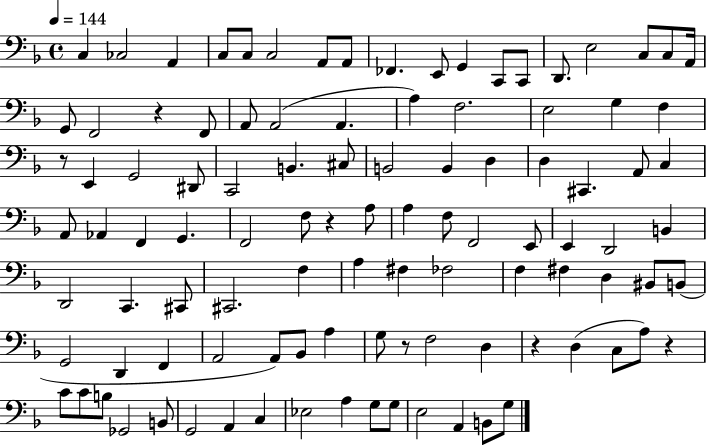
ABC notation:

X:1
T:
M:C
L:1/8
Q:1/4=144
K:F clef=bass
C,2 _C,4 A,,2 | C, C, C,4 A,, A,, | _F,,3 E,, G,,2 C,, C,, | D,,3/2 E,4 C, C, A,,/2 |
G,, F,,4 z2 F,, | A,, (A,,4 A,,3 | A,2) F,6 | E,4 G,2 F,2 |
z E,,2 G,,4 ^D,, | C,,4 =B,,3 ^C, | =B,,4 =B,,2 D,2 | D,2 ^C,,3 A,, =C,2 |
A,, _A,,2 F,,2 G,,3 | F,,4 F, z2 A, | A,2 F, F,,4 E,, | E,,2 D,,4 =B,,2 |
D,,4 C,,3 ^C,, | ^C,,6 F,2 | A,2 ^F,2 _F,4 | F,2 ^F,2 D,2 ^B,, (=B,, |
G,,4 D,,2 F,,2 | A,,4 A,,) B,, A,2 | G, z F,4 D,2 | z2 (D,2 C, A,) z2 |
C C =B, _G,,4 =B,, | G,,4 A,,2 C,2 | _E,4 A,2 G, G, | E,4 A,,2 =B,, G, |]